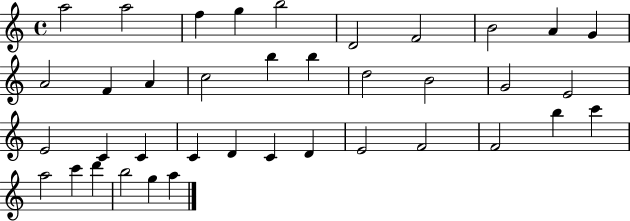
X:1
T:
M:C
L:1/8
K:C
a4 a4 | f2 g2 b4 | D4 F4 | B4 A2 G2 |
A4 F2 A2 | c4 b2 b2 | d4 B4 | G4 E4 |
E4 C2 C2 | C2 D2 C2 D2 | E4 F4 | F4 b2 c'2 |
a4 c'2 d'2 | b4 g2 a2 |]